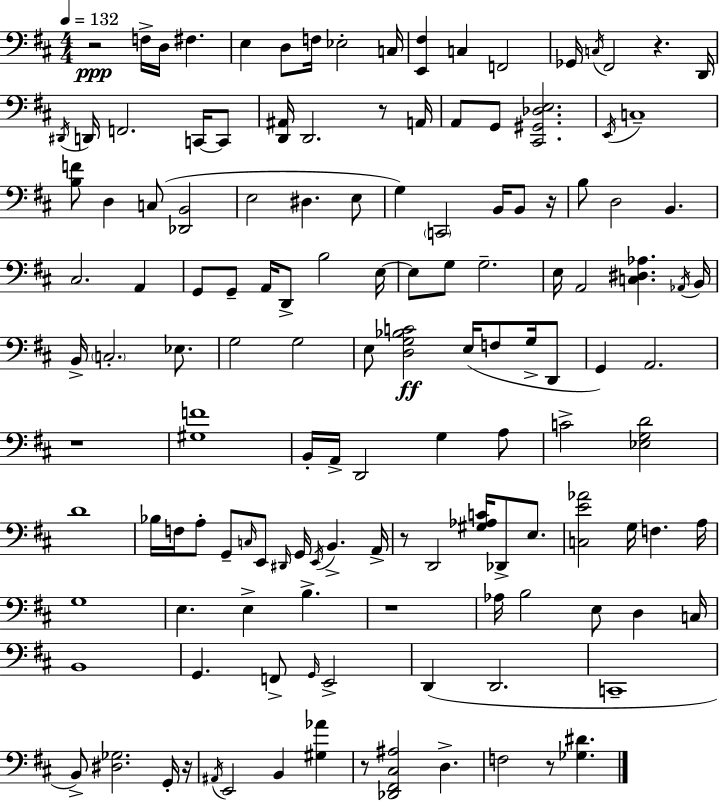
R/h F3/s D3/s F#3/q. E3/q D3/e F3/s Eb3/h C3/s [E2,F#3]/q C3/q F2/h Gb2/s {C3/s} F#2/h R/q. D2/s {D#2/s} D2/s F2/h. C2/s C2/e [D2,A#2]/s D2/h. R/e A2/s A2/e G2/e [C#2,G#2,Db3,E3]/h. {E2/s} C3/w [B3,F4]/e D3/q C3/e [Db2,B2]/h E3/h D#3/q. E3/e G3/q C2/h B2/s B2/e R/s B3/e D3/h B2/q. C#3/h. A2/q G2/e G2/e A2/s D2/e B3/h E3/s E3/e G3/e G3/h. E3/s A2/h [C3,D#3,Ab3]/q. {Ab2/s} B2/s B2/s C3/h. Eb3/e. G3/h G3/h E3/e [D3,G3,Bb3,C4]/h E3/s F3/e G3/s D2/e G2/q A2/h. R/w [G#3,F4]/w B2/s A2/s D2/h G3/q A3/e C4/h [Eb3,G3,D4]/h D4/w Bb3/s F3/s A3/e G2/e {C3/s} E2/e {D#2/s} G2/s {E2/s} B2/q. A2/s R/e D2/h [G#3,Ab3,C4]/s Db2/e E3/e. [C3,E4,Ab4]/h G3/s F3/q. A3/s G3/w E3/q. E3/q B3/q. R/w Ab3/s B3/h E3/e D3/q C3/s B2/w G2/q. F2/e {G2/s} E2/h D2/q D2/h. C2/w B2/e [D#3,Gb3]/h. G2/s R/s {A#2/s} E2/h B2/q [G#3,Ab4]/q R/e [Db2,F#2,C#3,A#3]/h D3/q. F3/h R/e [Gb3,D#4]/q.